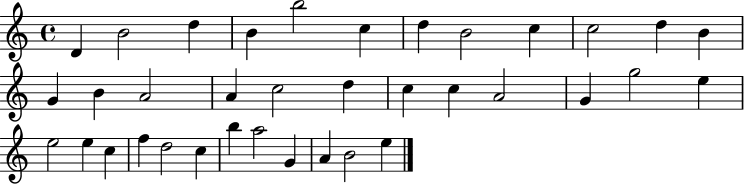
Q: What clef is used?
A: treble